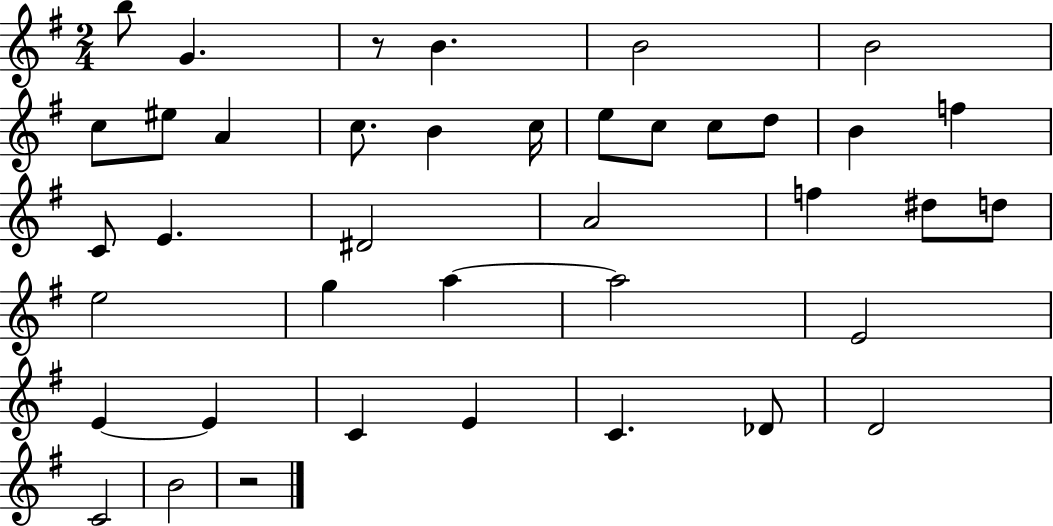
B5/e G4/q. R/e B4/q. B4/h B4/h C5/e E#5/e A4/q C5/e. B4/q C5/s E5/e C5/e C5/e D5/e B4/q F5/q C4/e E4/q. D#4/h A4/h F5/q D#5/e D5/e E5/h G5/q A5/q A5/h E4/h E4/q E4/q C4/q E4/q C4/q. Db4/e D4/h C4/h B4/h R/h